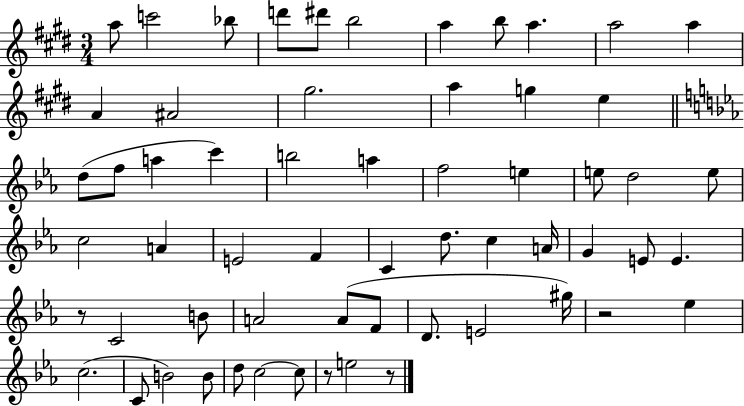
X:1
T:
M:3/4
L:1/8
K:E
a =c'4 _b | =d' ^d' b4 | a2 b a3 | a4 a2 |
A2 ^A4 | g6 | a2 =g2 e2 ||
K:Eb
(d f =a2 c'2) | =b4 =a2 | f4 =e2 | =e d4 =e |
c4 =A2 | =E4 F2 | C2 d3/2 c2 =A/2 | G2 =E =E3 |
z C4 =B | =A4 (=A F | D3/2 =E4 ^g/2) | z4 e2 |
(c6 | C =B4) =B | d c4- c | z =e4 z |]